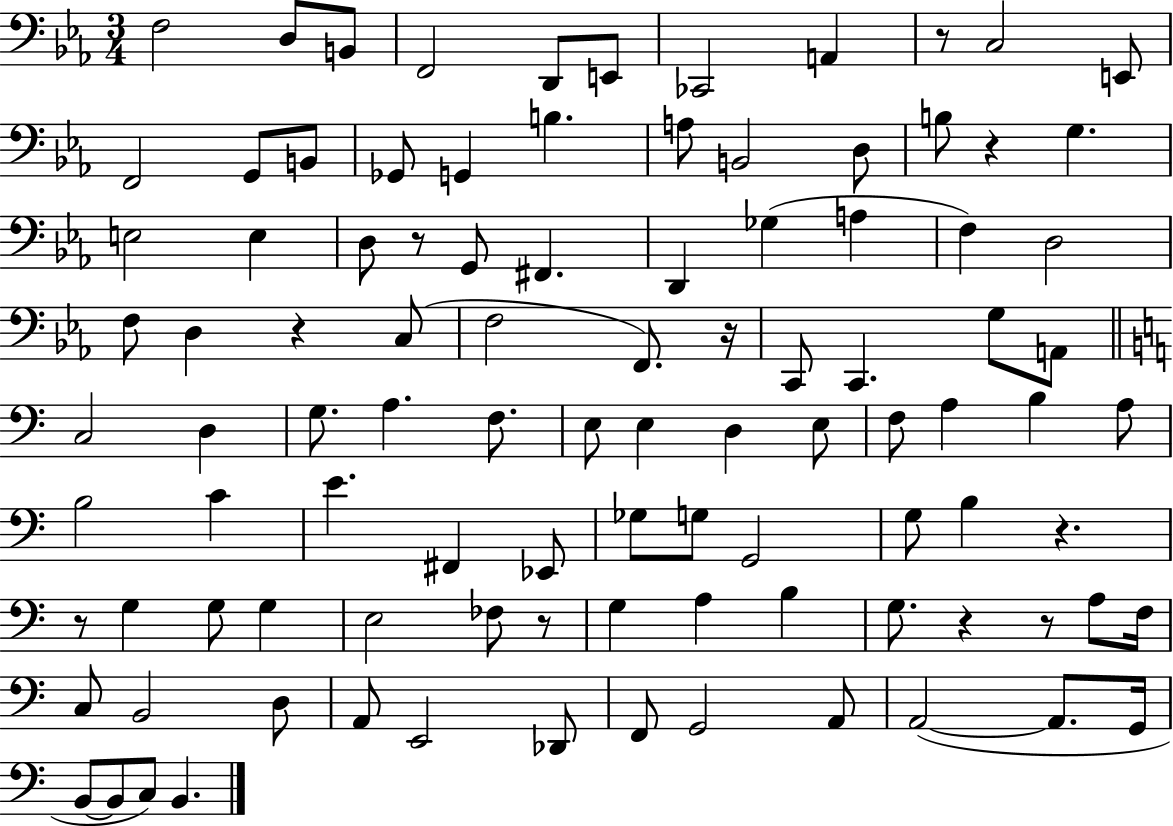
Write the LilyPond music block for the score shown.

{
  \clef bass
  \numericTimeSignature
  \time 3/4
  \key ees \major
  f2 d8 b,8 | f,2 d,8 e,8 | ces,2 a,4 | r8 c2 e,8 | \break f,2 g,8 b,8 | ges,8 g,4 b4. | a8 b,2 d8 | b8 r4 g4. | \break e2 e4 | d8 r8 g,8 fis,4. | d,4 ges4( a4 | f4) d2 | \break f8 d4 r4 c8( | f2 f,8.) r16 | c,8 c,4. g8 a,8 | \bar "||" \break \key c \major c2 d4 | g8. a4. f8. | e8 e4 d4 e8 | f8 a4 b4 a8 | \break b2 c'4 | e'4. fis,4 ees,8 | ges8 g8 g,2 | g8 b4 r4. | \break r8 g4 g8 g4 | e2 fes8 r8 | g4 a4 b4 | g8. r4 r8 a8 f16 | \break c8 b,2 d8 | a,8 e,2 des,8 | f,8 g,2 a,8 | a,2~( a,8. g,16 | \break b,8~ b,8 c8) b,4. | \bar "|."
}